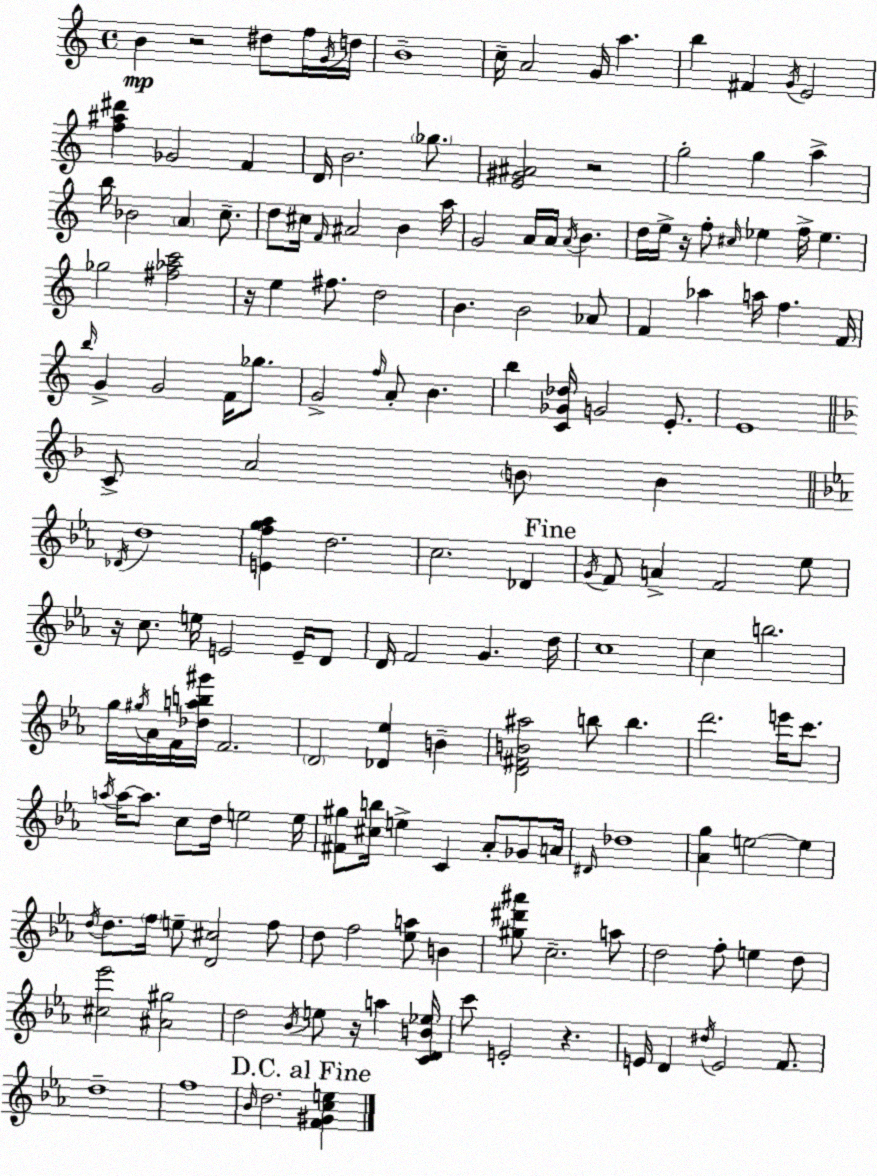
X:1
T:
M:C
L:1/8
K:C
!mp!B2 z4 ^d f/2 {/G/2} =d/2 | !tenuto!B8 | !tenuto!c/2 A4 G/2 a3 | b2 ^F2 {/G/2} E4 |
[f^a^d']2 _G4 F2 | D/2 B6 _g3/2 | [E^G^A]4 z4 | .g4 g2 !accent!a2 |
b/2 _B4 A2 !tenuto!c3/2 | d ^c/2 {F/2} ^A4 B2 =a/2 | G4 A/2 A/2 {/A/2} B3 | d/2 !accent!e/2 z/2 .f {^c/2} _e2 !accent!f/2 _e3 |
_g4 [^f_ac']4 | z/2 e2 ^f3/2 d4 | B3 B4 _A | F2 _a2 =a/2 f3 F/2 |
{b/2} !accent!G2 G4 F/2 _g3/2 | !accent!G4 {f/2} .A B3 | b2 [C_G_d]/2 =G4 .E3/2 | E8 ||
K:F
!accent!C A4 =B =B2 ||
K:Cm
{/_D/2} =d8 | [=Efga]2 d6 | c6 _D2 "^Fine"| {/G/2} F !accent!=A2 F4 e |
z/2 c3/2 =e/2 =E4 !tenuto!=E/2 D | D/2 F4 G3 d/2 | c8 | c2 =b6 |
g/2 {/^g/2} A/2 F/2 [_d=a=b^g']/2 F6 | D4 [_De]2 !tenuto!=B2 | [D^F=B^a]4 =b =b3 | d'6 =e'/2 c'3/2 |
{/=a/2} =a/2- =a3/2 c d/2 =e4 =e/2 | [^F^g] [^c=b]/2 !accent!=e2 =C2 .A _G =A/2 | {^D/2} _d8 | [Ag]2 =e4- =e2 |
{/d/2} d3/2 f/2 !tenuto!=e [D^c]4 f | d f4 [e=a] =B2 | [^g^d'^a'] !tenuto!c6 =a | d4 .f =e2 d |
[^ce']4 [^A^g]4 | d4 {/B/2} =e z/2 =a2 [CD=B_e]/2 | c' .=E4 z3 | =E/2 D2 {/^d/2} =E4 F3/2 |
!tenuto!d8 | f8 | {B/2} d6 [F^Gc=e]2 "^D.C. al Fine"|]